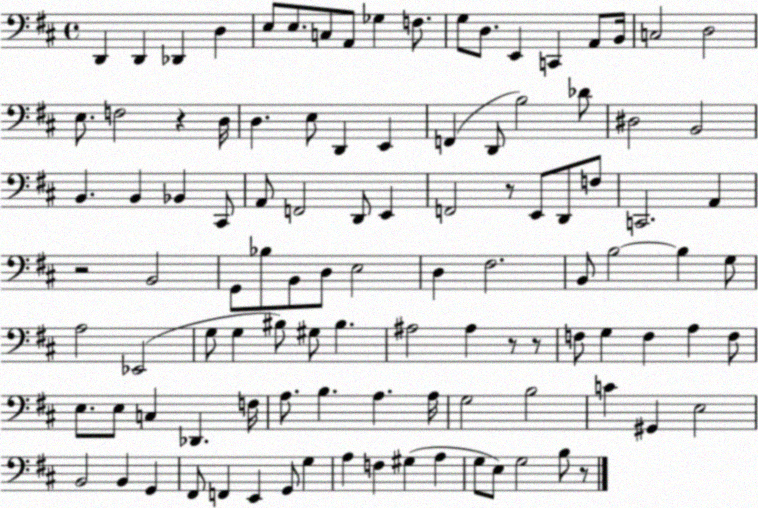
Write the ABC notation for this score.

X:1
T:
M:C
L:1/8
K:D clef=bass
D,,2 D,,2 _D,,2 =D,2 | E, E,3/2 =C, A,, _G,2 =F,3/2 | G, D,3/2 E,,2 =C,,2 A,, B,,/2 | =C,4 D,4 |
E,3/2 =F,4 z2 D,/2 | D,3 E, D,,2 E,,2 | (=F,,2 D,, B,4) _D | ^D,4 B,,4 |
B,,3 B,,2 _B,,2 C,, | A,, =F,,4 D,, E,,2 | =F,,4 z E,, D,, =F, | =C,,6 A,,2 |
z4 B,,4 | G,, _B, =B,, D, E,4 | D,2 F,6 | B,, B,4- B,2 G, |
A,4 (_E,,4 | G, G,2 ^B,) ^G, ^B,3 | ^A,4 ^A,2 z z | =F, G,2 =F,2 A,2 =F, |
E,3/2 E, =C,2 _D,,3 =F,/2 | A,3/2 B,3 A,3 A,/2 | G,4 B,4 | =C2 ^G,,2 E,4 |
B,,4 B,,2 G,,2 | F,, =F,,2 E,,2 G,, G,2 | A,2 =F,2 (^G,2 A,2 | G, E,) G,4 B, z |]